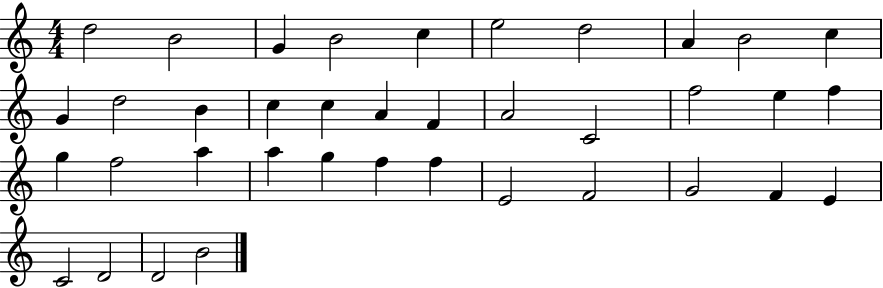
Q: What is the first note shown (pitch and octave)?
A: D5